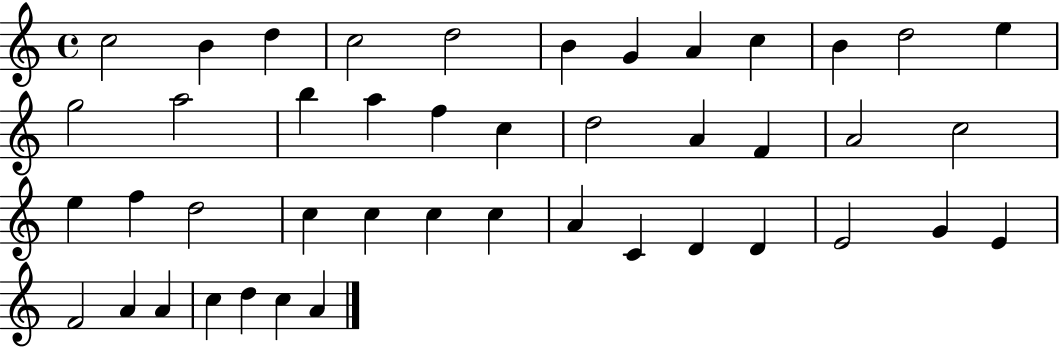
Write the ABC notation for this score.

X:1
T:
M:C
L:1/8
K:C
c4 B2 d2 | c4 d4 | B2 G2 A2 c2 | B2 d4 e2 |
g4 a4 | b2 a2 f2 c2 | d4 A2 F2 | A4 c4 |
e2 f2 d4 | c2 c2 c2 c2 | A2 C2 D2 D2 | E4 G2 E2 |
F4 A2 A2 | c2 d2 c2 A2 |]